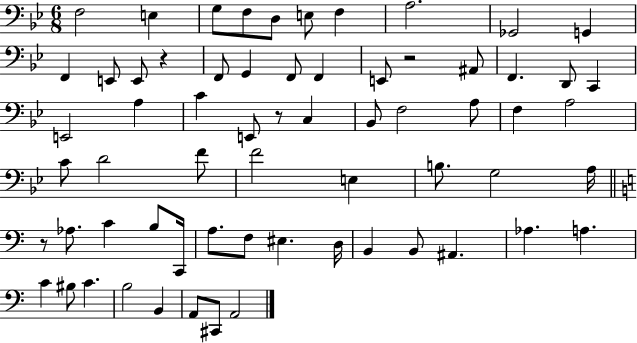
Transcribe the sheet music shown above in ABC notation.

X:1
T:
M:6/8
L:1/8
K:Bb clef=bass
F,4 =E,2 | G, F, D, =E, F,2 | A,6 | _G,,4 =G,,2 |
F,,2 =E,, =E,, z2 | F,, G,,2 F,, F,,2 | =E,, z4 ^A,, | F,,3 D,, C,,2 |
=E,,4 A,2 | C2 =E,, z C,2 | B,, F,4 A, | F,2 A,4 |
C D4 F | F4 =E,2 | =B,3/2 G,4 A,/2 ||
K:Am clef=bass
z _A,3/2 C2 B, C,,/2 | A,3/2 F, ^E,3 D,/2 | B,,2 B,, ^A,,3 | _A,3 =A,3 |
C2 ^B, C3 | B,4 B,,2 | A,, ^C,, A,,4 |]